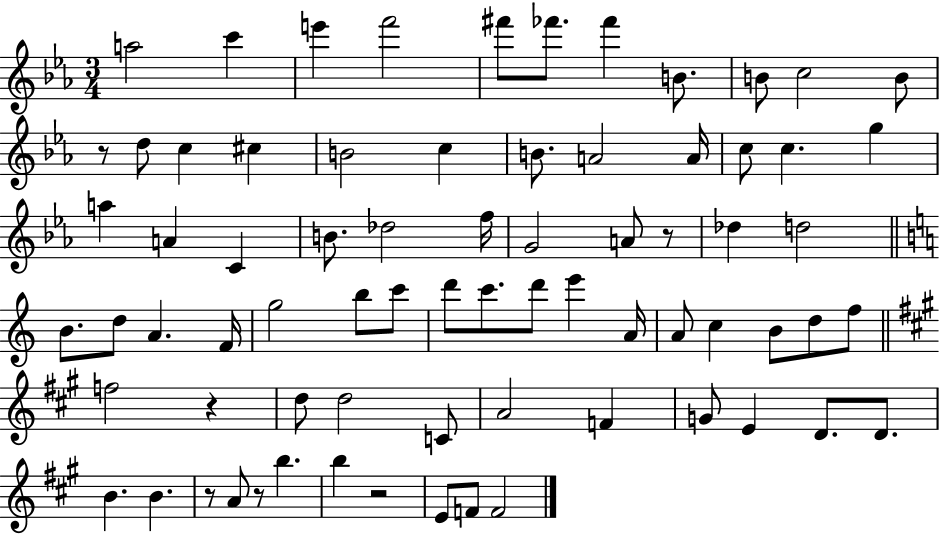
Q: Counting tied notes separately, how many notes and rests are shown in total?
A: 73